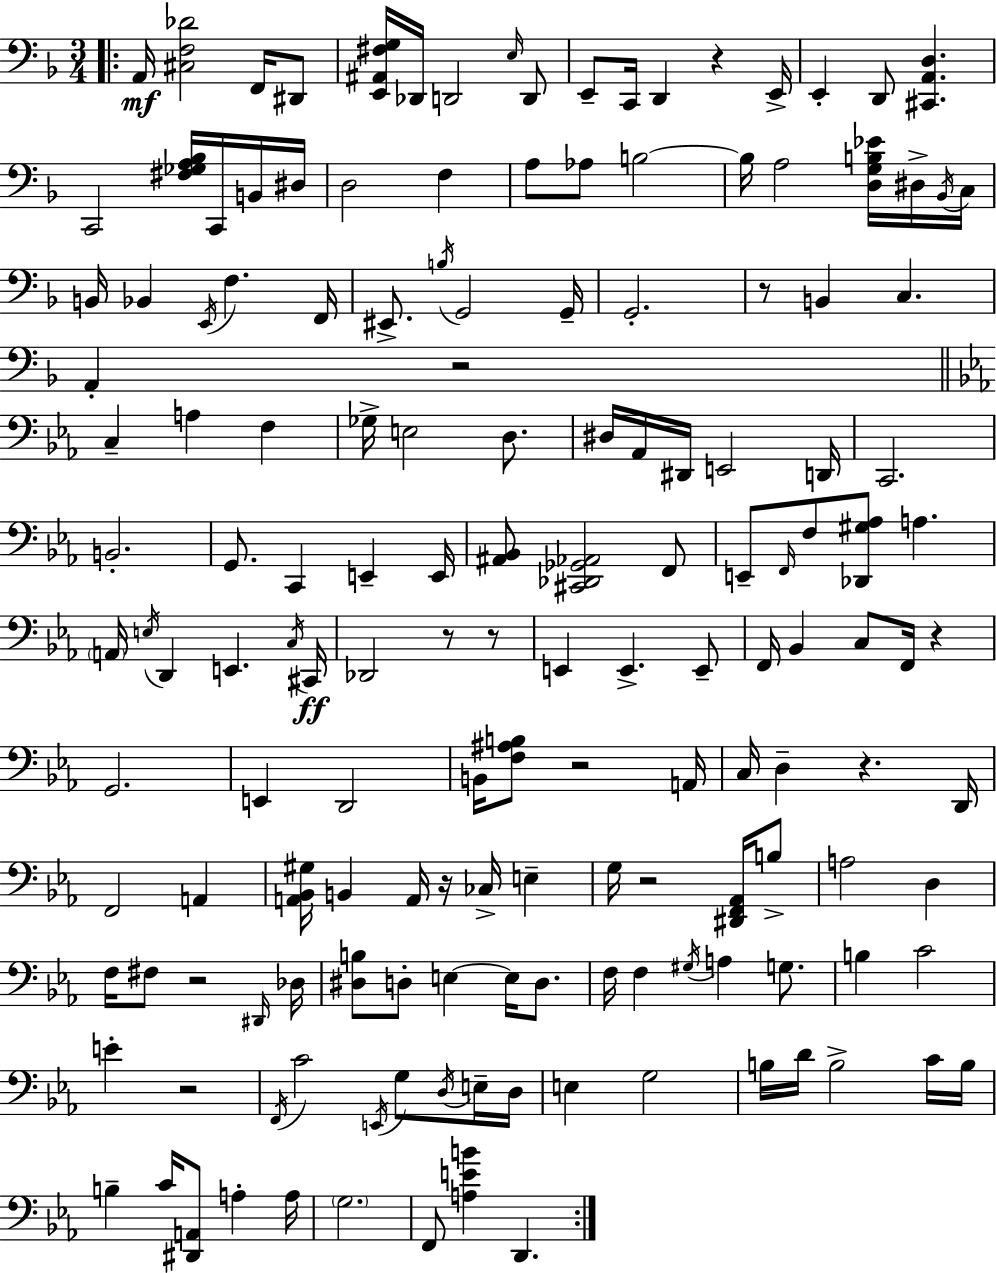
X:1
T:
M:3/4
L:1/8
K:Dm clef=bass
|: !mf!A,,/2 [^C,F,_D]4 F,,/2 ^D,, | [E,,^A,,^F,G,]/2 _D,,/2 =D,,4 {E,/2} =D,, | !tenuto!E,, C,,/2 D,,2 z2 !accent!E,,/2 | .E,,2 D,, [^C,,A,,D,]3 |
C,,4 [^F,_G,A,B,]/2 C,,/2 =B,,/2 ^D,/2 | D,4 F,2 | A, _A, =B,4- | =B,/2 A,4 [D,G,=B,_E]/2 !accent!^D,/2 {/_B,,/2} C,/2 |
=B,,/2 _B,,2 {/E,,/2} F,3 F,,/2 | !accent!^E,,3/2 {/=B,/2} G,,4 !tenuto!G,,/2 | .G,,6 | z =B,,2 C,3 |
.A,,2 z4 ||
K:Eb clef=bass
!tenuto!C,2 =A,2 F,2 | !accent!_G,/2 =E,4 D,3/2 | ^D,/2 A,,/2 ^D,,/2 =E,,4 =D,,/2 | C,,6 |
.=B,,6 | G,,3/2 C,,2 !tenuto!=E,,2 =E,,/2 | [^A,,B,,] [^C,,_D,,_G,,_A,,]4 F,, | !tenuto!=E,, {F,,/2} F, [_D,,^G,A,] =A,3 |
=A,,/2 {/=E,/2} D,,2 =E,,3 {/C,/2} !ff!^C,,/2 | _D,,4 z z | =E,,2 !accent!=E,,3 !tenuto!=E,, | F,,/2 B,,2 C, F,,/2 z2 |
G,,6 | =E,,2 D,,4 | =B,,/2 [F,^A,=B,] z4 =A,,/2 | C,/2 !tenuto!D,2 z3 D,,/2 |
F,,4 =A,,2 | [=A,,B,,^G,]/2 =B,,2 =A,,/2 z/2 !accent!_C,/2 !tenuto!=E,2 | G,/2 z4 [^D,,F,,A,,]/2 !accent!=B, | =A,4 D,2 |
F,/2 ^F, z4 {^D,,/2} _D,/2 | [^D,=B,] .=D, =E,2- =E,/2 =D,3/2 | F,/2 F,2 {/^G,/2} =A,2 =G,3/2 | =B,2 C4 |
.=E2 z4 | {/F,,/2} C4 {/=E,,/2} G, {/D,/2} !tenuto!=E,/2 D,/2 | =E,2 G,4 | =B,/2 D/2 !accent!=B,4 C/2 =B,/2 |
!tenuto!=B,2 C/2 [^D,,=A,,] .=A,2 =A,/2 | G,6 | F,, [=A,=E=B]2 D,,3 :|